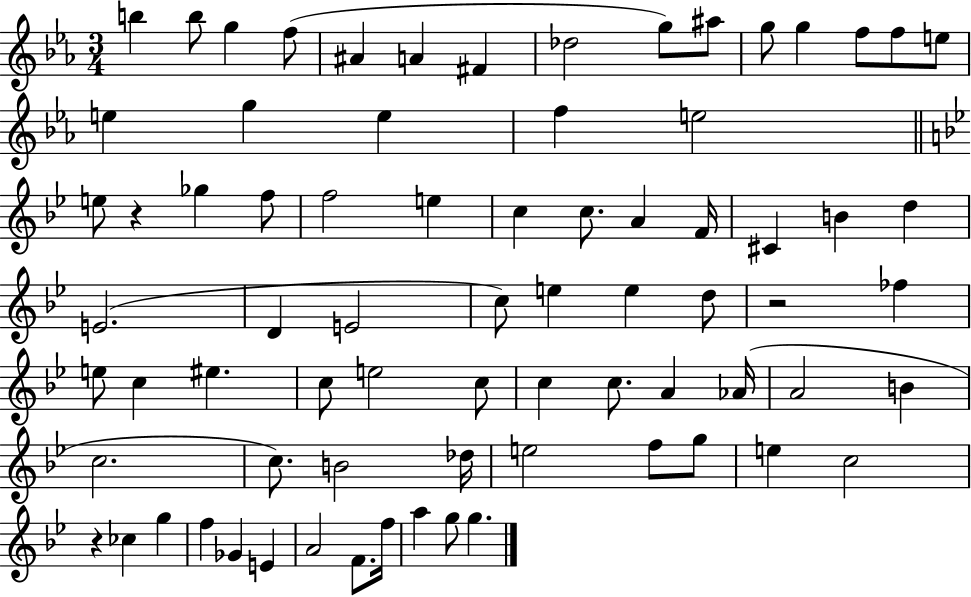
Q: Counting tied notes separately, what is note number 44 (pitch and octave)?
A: C5